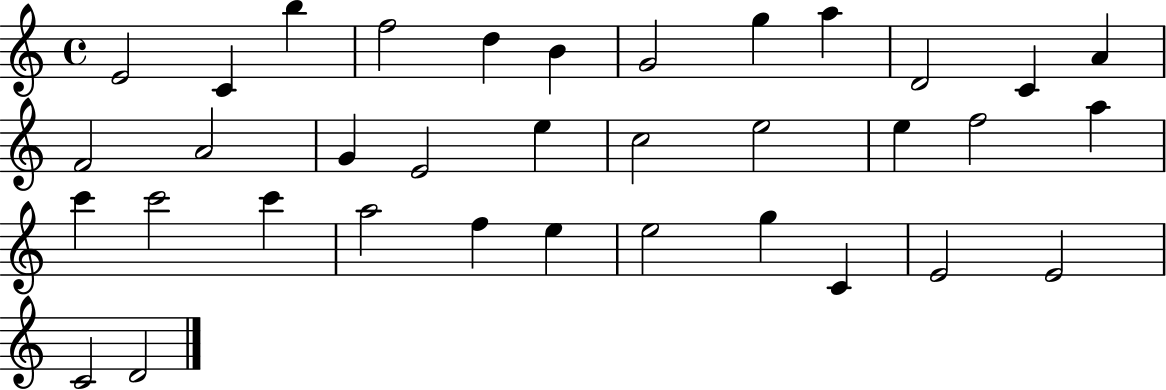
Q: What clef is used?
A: treble